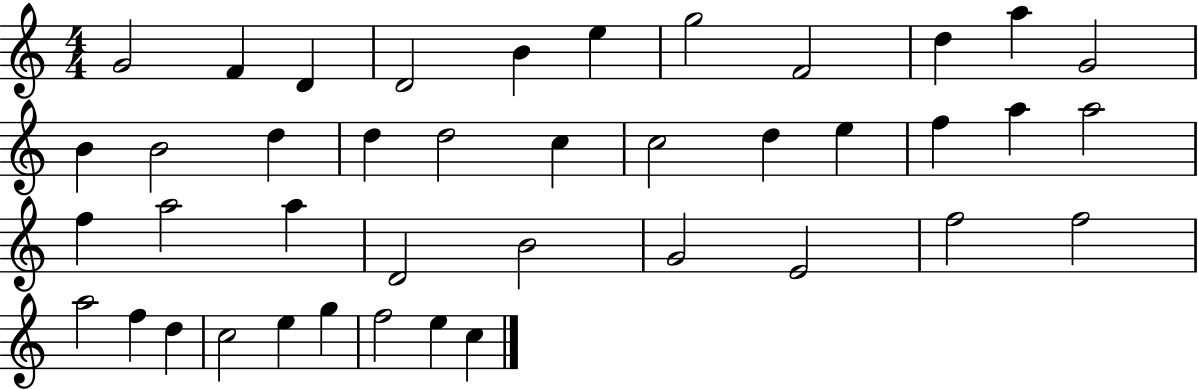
X:1
T:
M:4/4
L:1/8
K:C
G4 F2 D2 | D4 B2 e2 | g4 F4 | d2 a2 G4 |
B2 B4 d2 | d2 d4 c2 | c4 d2 e2 | f2 a2 a4 |
f2 a4 a2 | D4 B4 | G4 E4 | f4 f4 |
a4 f2 d2 | c4 e2 g2 | f4 e2 c2 |]